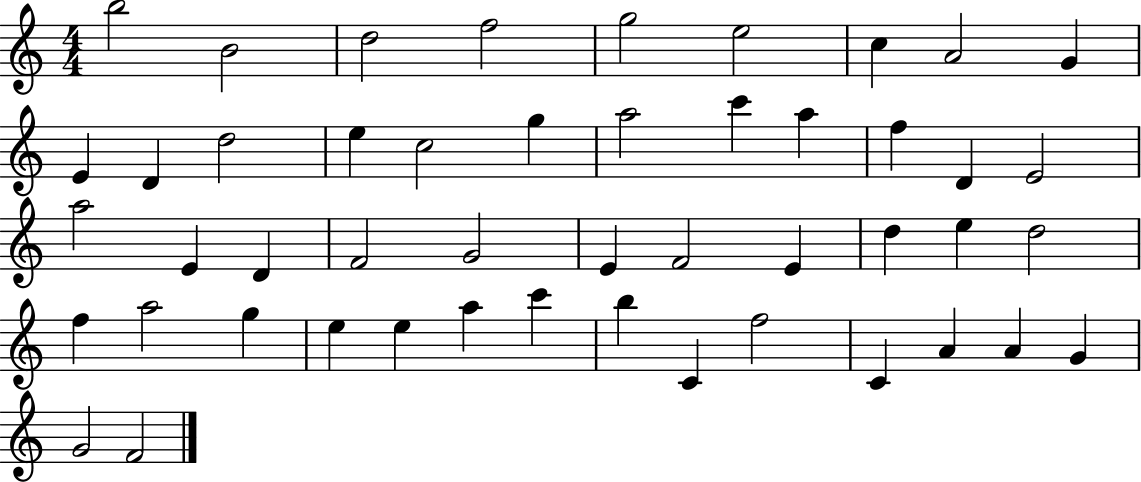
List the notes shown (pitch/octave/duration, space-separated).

B5/h B4/h D5/h F5/h G5/h E5/h C5/q A4/h G4/q E4/q D4/q D5/h E5/q C5/h G5/q A5/h C6/q A5/q F5/q D4/q E4/h A5/h E4/q D4/q F4/h G4/h E4/q F4/h E4/q D5/q E5/q D5/h F5/q A5/h G5/q E5/q E5/q A5/q C6/q B5/q C4/q F5/h C4/q A4/q A4/q G4/q G4/h F4/h